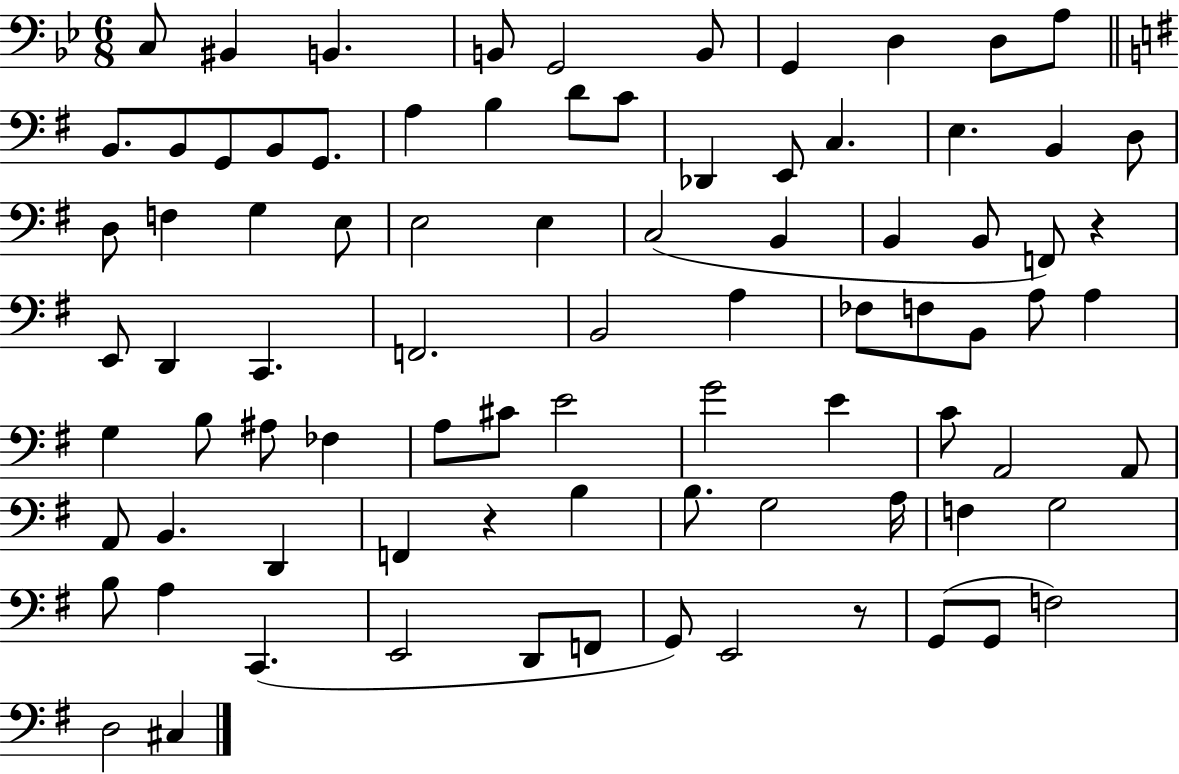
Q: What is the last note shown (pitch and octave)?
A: C#3